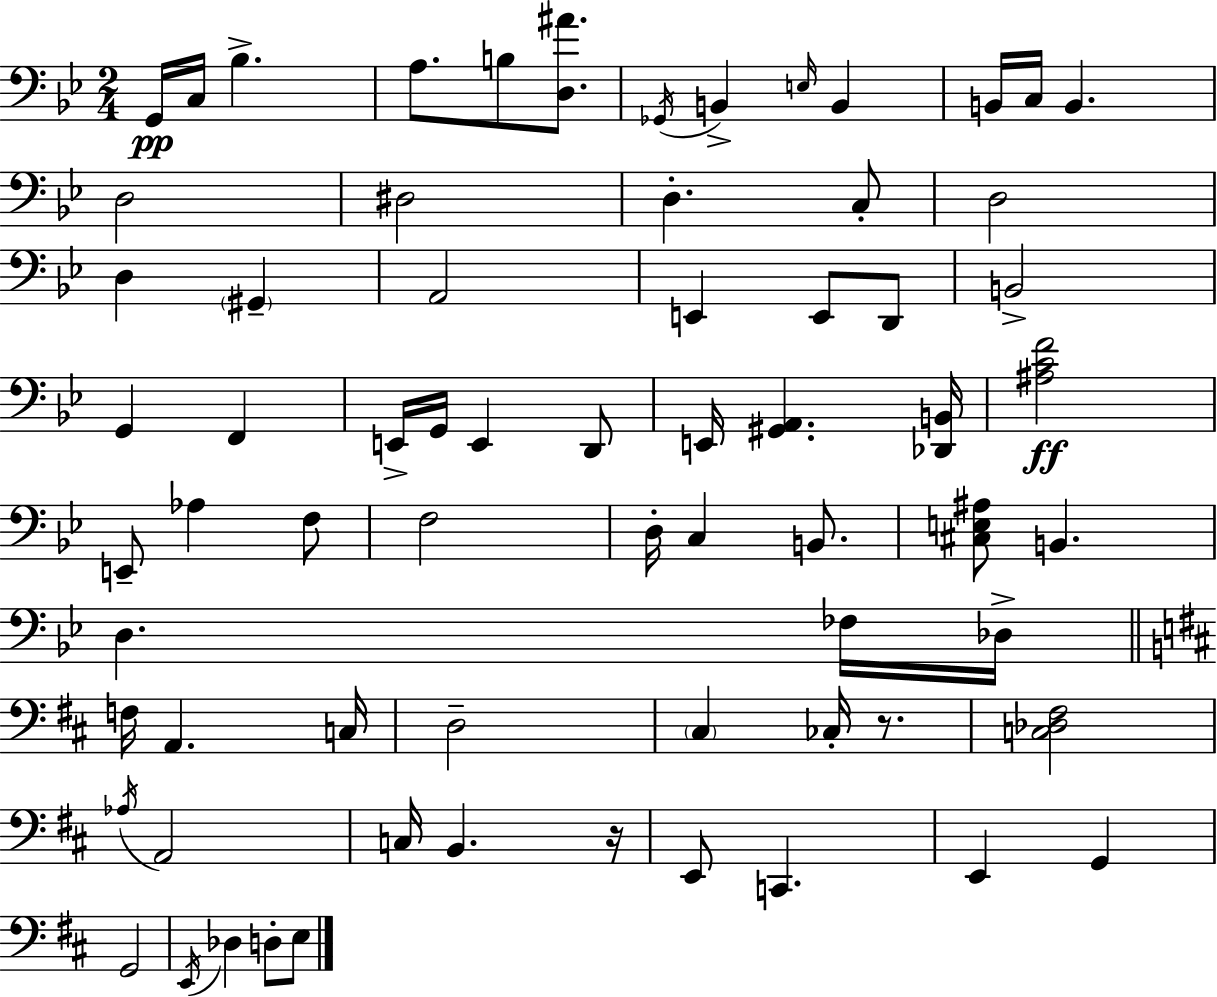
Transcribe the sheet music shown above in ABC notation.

X:1
T:
M:2/4
L:1/8
K:Gm clef=bass
!pp!G,,/2 C,/2 !accent!B,3 | A,3/2 =B, [D,^A]3/2 | {/_G,,/2} !accent!=B,,2 {=E,/2} =B,,2 | =B,,/2 C,/2 =B,,3 |
D,4 | ^D,4 | .D,3 .C, | D,4 |
D,2 !tenuto!^G,,2 | A,,4 | =E,,2 =E,, D,, | !accent!=B,,4 |
G,,2 F,,2 | !accent!=E,,/2 G,,/2 =E,,2 D,, | =E,,/2 [^G,,A,,]3 [_D,,=B,,]/2 | !ff![^A,CF]4 |
!tenuto!=E,, _A,2 F, | F,4 | .D,/2 C,2 =B,,3/2 | [^C,=E,^A,] =B,,3 |
D,3 _F,/2 !accent!_D,/2 ||
K:Bm clef=bass
=F,/2 A,,3 =C,/2 | !tenuto!D,4 | C,2 ._C,/2 z3/2 | [=C,_D,F,]4 |
{/_A,/2} =A,,4 | =C,/2 B,,3 z/2 | E,, =C,,3 | E,,2 G,,2 |
G,,4 | {/E,,/2} _D,2 .=D, E, |]